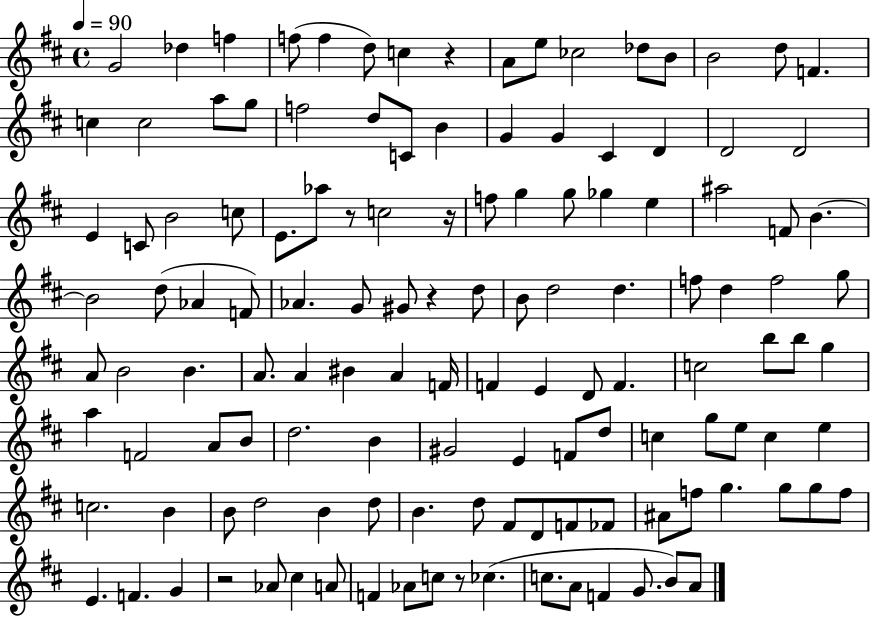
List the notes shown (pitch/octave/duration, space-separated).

G4/h Db5/q F5/q F5/e F5/q D5/e C5/q R/q A4/e E5/e Cb5/h Db5/e B4/e B4/h D5/e F4/q. C5/q C5/h A5/e G5/e F5/h D5/e C4/e B4/q G4/q G4/q C#4/q D4/q D4/h D4/h E4/q C4/e B4/h C5/e E4/e. Ab5/e R/e C5/h R/s F5/e G5/q G5/e Gb5/q E5/q A#5/h F4/e B4/q. B4/h D5/e Ab4/q F4/e Ab4/q. G4/e G#4/e R/q D5/e B4/e D5/h D5/q. F5/e D5/q F5/h G5/e A4/e B4/h B4/q. A4/e. A4/q B#4/q A4/q F4/s F4/q E4/q D4/e F4/q. C5/h B5/e B5/e G5/q A5/q F4/h A4/e B4/e D5/h. B4/q G#4/h E4/q F4/e D5/e C5/q G5/e E5/e C5/q E5/q C5/h. B4/q B4/e D5/h B4/q D5/e B4/q. D5/e F#4/e D4/e F4/e Fb4/e A#4/e F5/e G5/q. G5/e G5/e F5/e E4/q. F4/q. G4/q R/h Ab4/e C#5/q A4/e F4/q Ab4/e C5/e R/e Cb5/q. C5/e. A4/e F4/q G4/e. B4/e A4/e